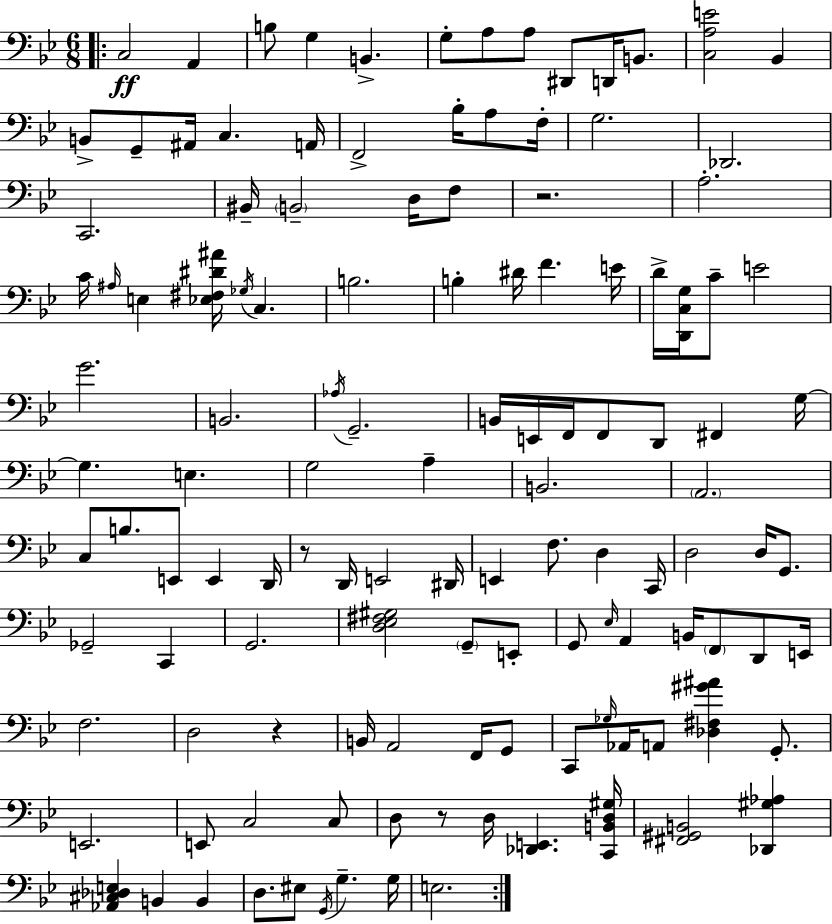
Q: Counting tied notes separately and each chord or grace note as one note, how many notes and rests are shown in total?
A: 125